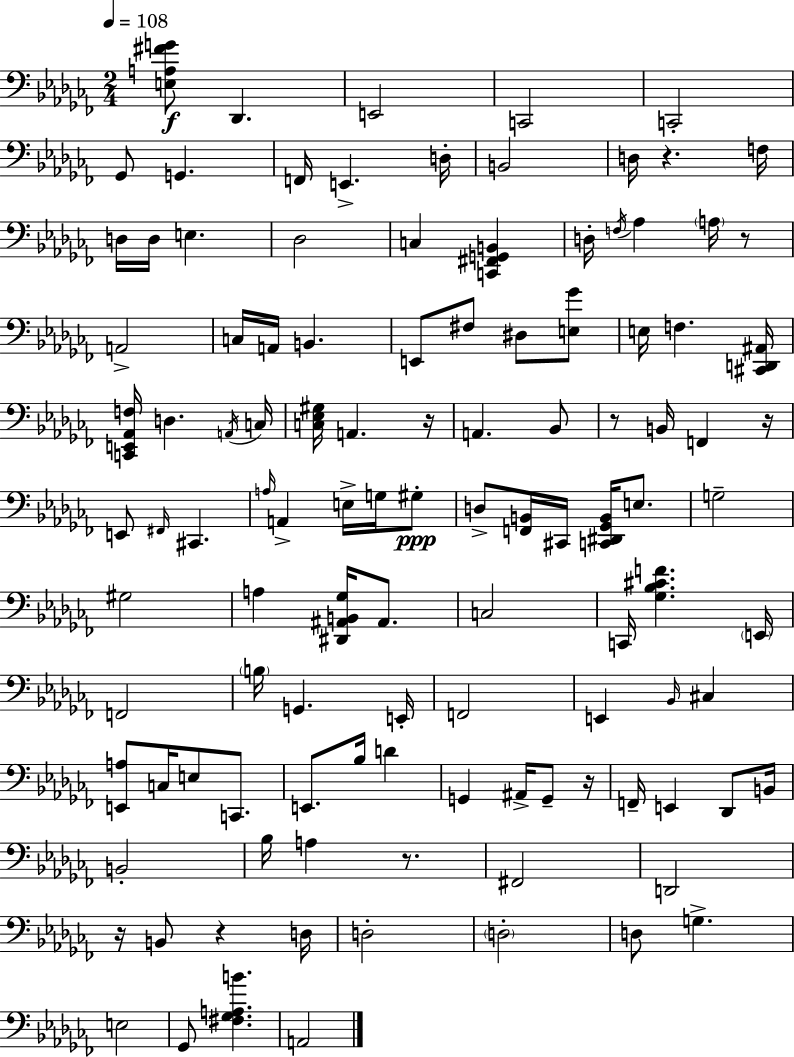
[E3,A3,F#4,G4]/e Db2/q. E2/h C2/h C2/h Gb2/e G2/q. F2/s E2/q. D3/s B2/h D3/s R/q. F3/s D3/s D3/s E3/q. Db3/h C3/q [C2,F#2,G2,B2]/q D3/s {F3/s} Ab3/q A3/s R/e A2/h C3/s A2/s B2/q. E2/e F#3/e D#3/e [E3,Gb4]/e E3/s F3/q. [C#2,D2,A#2]/s [C2,E2,Ab2,F3]/s D3/q. {A2/s} C3/s [C3,Eb3,G#3]/s A2/q. R/s A2/q. Bb2/e R/e B2/s F2/q R/s E2/e {F#2/s} C#2/q. {A3/s} A2/q E3/s G3/s G#3/e D3/e [F2,B2]/s C#2/s [C2,D#2,Gb2,B2]/s E3/e. G3/h G#3/h A3/q [D#2,A#2,B2,Gb3]/s A#2/e. C3/h C2/s [Gb3,Bb3,C#4,F4]/q. E2/s F2/h B3/s G2/q. E2/s F2/h E2/q {Bb2/s} C#3/q [E2,A3]/e C3/s E3/e C2/e. E2/e. Bb3/s D4/q G2/q A#2/s G2/e R/s F2/s E2/q Db2/e B2/s B2/h Bb3/s A3/q R/e. F#2/h D2/h R/s B2/e R/q D3/s D3/h D3/h D3/e G3/q. E3/h Gb2/e [F#3,Gb3,A3,B4]/q. A2/h